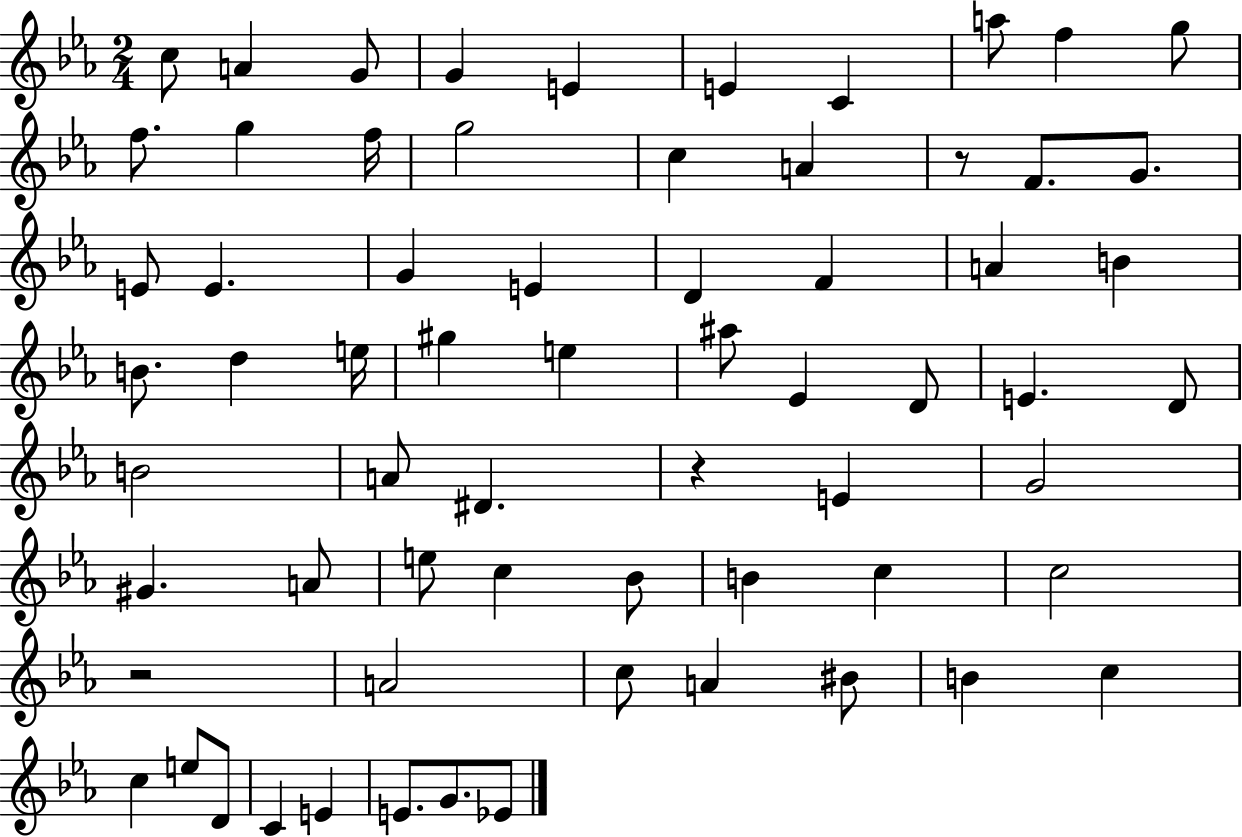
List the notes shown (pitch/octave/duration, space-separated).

C5/e A4/q G4/e G4/q E4/q E4/q C4/q A5/e F5/q G5/e F5/e. G5/q F5/s G5/h C5/q A4/q R/e F4/e. G4/e. E4/e E4/q. G4/q E4/q D4/q F4/q A4/q B4/q B4/e. D5/q E5/s G#5/q E5/q A#5/e Eb4/q D4/e E4/q. D4/e B4/h A4/e D#4/q. R/q E4/q G4/h G#4/q. A4/e E5/e C5/q Bb4/e B4/q C5/q C5/h R/h A4/h C5/e A4/q B#4/e B4/q C5/q C5/q E5/e D4/e C4/q E4/q E4/e. G4/e. Eb4/e